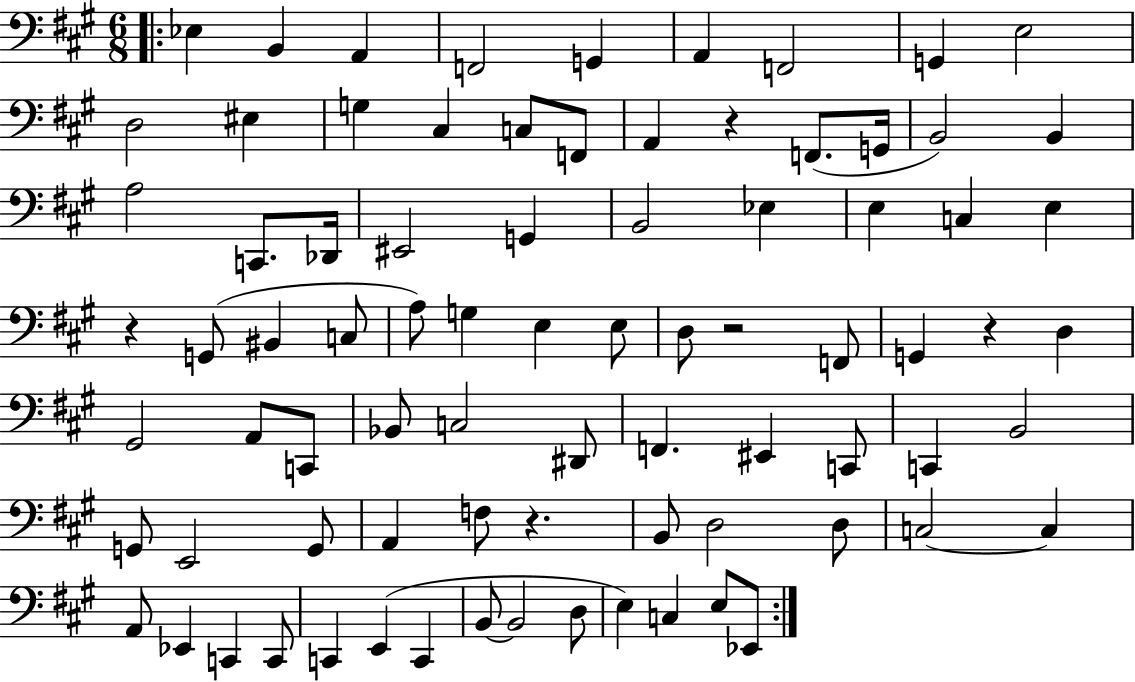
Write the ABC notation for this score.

X:1
T:
M:6/8
L:1/8
K:A clef=bass
|: _E,2 B,,2 A,,2 | =F,,4 =G,,2 | A,,2 =F,,4 | =G,,2 E,4 |
D,4 ^E,2 | =G,2 C,2 =C, =F,, | A,,2 z2 (=F,,3/2 =G,,/2 | B,,4) B,,2 |
A,4 =C,,3/2 _D,,/2 | ^E,,4 =G,,2 | B,,4 _E,2 | E,2 =C,2 E,2 |
z2 (=G,, ^B,,2 =C, | A,) =G,2 E,2 E, | D, z4 =F,, | =G,,2 z2 D,2 |
G,,4 A,, =C,, | _B,, =C,4 ^D,, | =F,,3 ^E,,2 =C,, | =C,,2 B,,4 |
=G,, E,,4 =G,, | A,,2 =F, z3 | B,, D,4 D, | =C,4- =C,2 |
A,, _E,,2 =C,,2 =C,, | =C,,2 (E,,2 =C,,2 | B,,- B,,4 D, | E,2) =C,2 E, _E,, :|